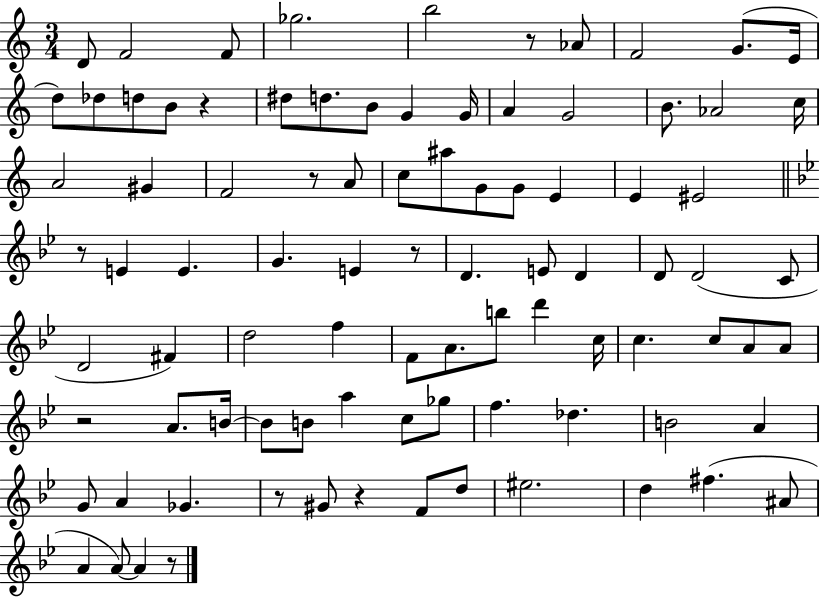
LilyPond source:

{
  \clef treble
  \numericTimeSignature
  \time 3/4
  \key c \major
  d'8 f'2 f'8 | ges''2. | b''2 r8 aes'8 | f'2 g'8.( e'16 | \break d''8) des''8 d''8 b'8 r4 | dis''8 d''8. b'8 g'4 g'16 | a'4 g'2 | b'8. aes'2 c''16 | \break a'2 gis'4 | f'2 r8 a'8 | c''8 ais''8 g'8 g'8 e'4 | e'4 eis'2 | \break \bar "||" \break \key bes \major r8 e'4 e'4. | g'4. e'4 r8 | d'4. e'8 d'4 | d'8 d'2( c'8 | \break d'2 fis'4) | d''2 f''4 | f'8 a'8. b''8 d'''4 c''16 | c''4. c''8 a'8 a'8 | \break r2 a'8. b'16~ | b'8 b'8 a''4 c''8 ges''8 | f''4. des''4. | b'2 a'4 | \break g'8 a'4 ges'4. | r8 gis'8 r4 f'8 d''8 | eis''2. | d''4 fis''4.( ais'8 | \break a'4 a'8~) a'4 r8 | \bar "|."
}